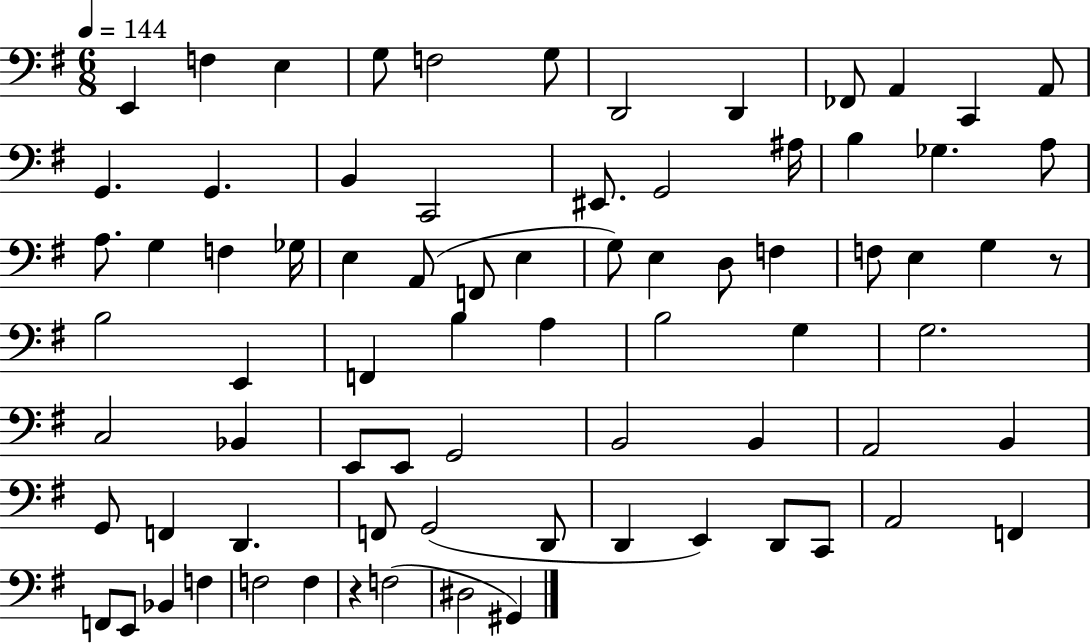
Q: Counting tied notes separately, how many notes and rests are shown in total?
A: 77